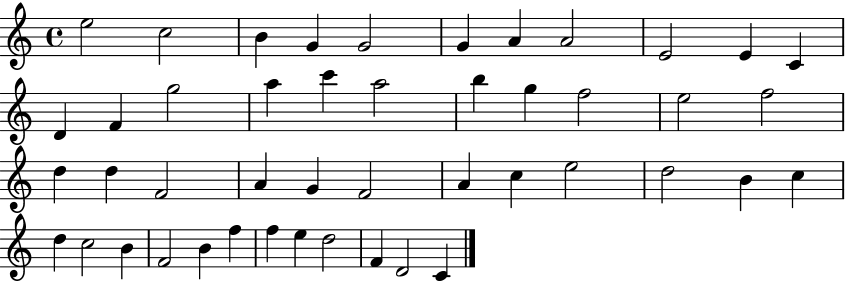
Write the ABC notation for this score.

X:1
T:
M:C
L:1/8
K:C
e4 c4 | B2 G2 G4 | G2 A2 A4 | E4 E2 C2 |
D2 F2 g4 | a2 c'2 a4 | b2 g2 f4 | e4 f4 |
d2 d2 F4 | A2 G2 F4 | A2 c2 e4 | d4 B2 c2 |
d2 c4 B2 | F4 B2 f2 | f2 e2 d4 | F2 D4 C2 |]